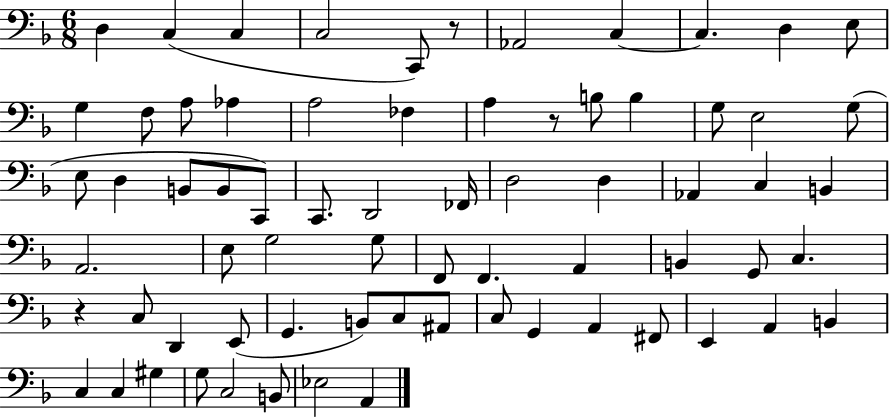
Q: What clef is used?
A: bass